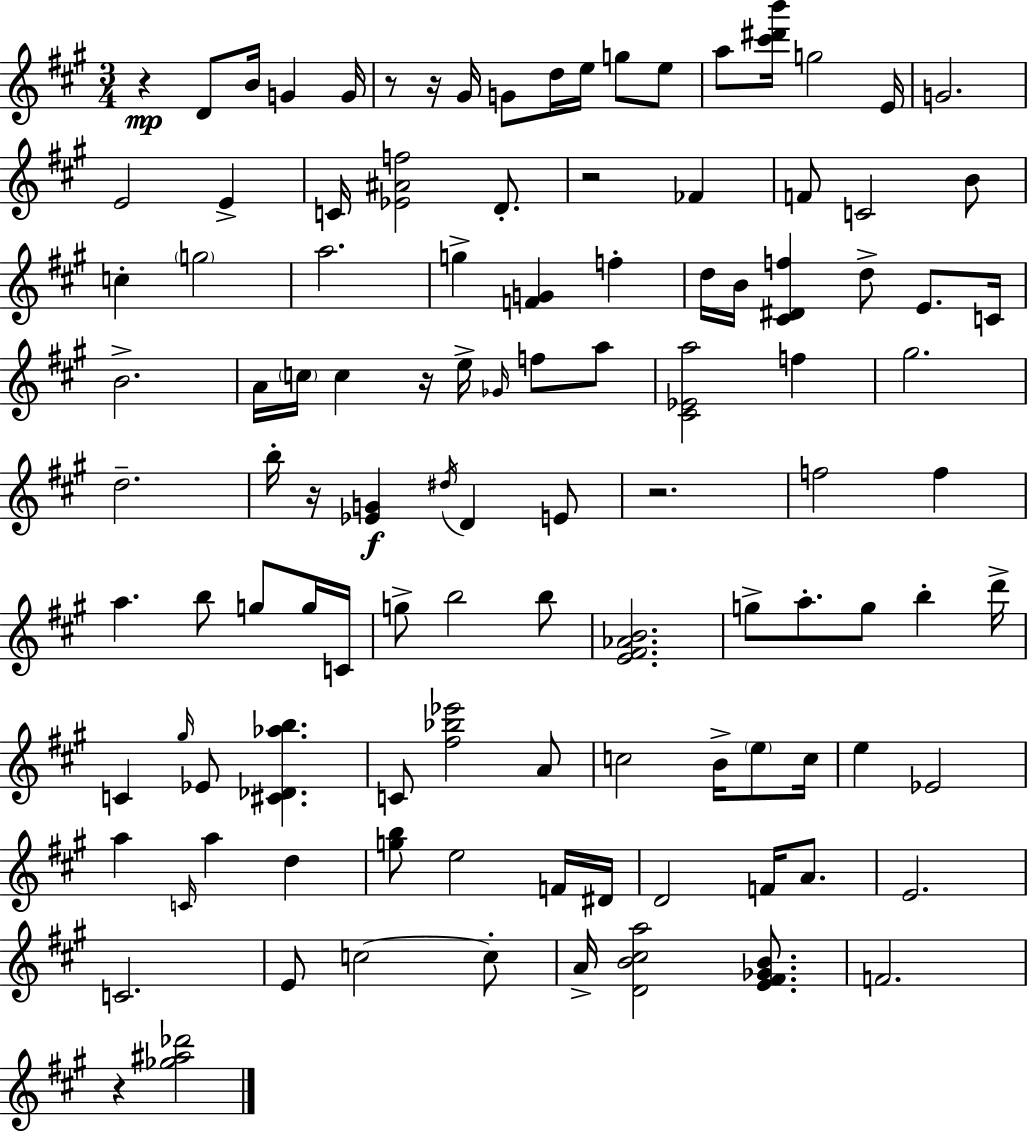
R/q D4/e B4/s G4/q G4/s R/e R/s G#4/s G4/e D5/s E5/s G5/e E5/e A5/e [C#6,D#6,B6]/s G5/h E4/s G4/h. E4/h E4/q C4/s [Eb4,A#4,F5]/h D4/e. R/h Fb4/q F4/e C4/h B4/e C5/q G5/h A5/h. G5/q [F4,G4]/q F5/q D5/s B4/s [C#4,D#4,F5]/q D5/e E4/e. C4/s B4/h. A4/s C5/s C5/q R/s E5/s {Gb4/s} F5/e A5/e [C#4,Eb4,A5]/h F5/q G#5/h. D5/h. B5/s R/s [Eb4,G4]/q {D#5/s} D4/q E4/e R/h. F5/h F5/q A5/q. B5/e G5/e G5/s C4/s G5/e B5/h B5/e [E4,F#4,Ab4,B4]/h. G5/e A5/e. G5/e B5/q D6/s C4/q {G#5/s} Eb4/e [C#4,Db4,Ab5,B5]/q. C4/e [F#5,Bb5,Eb6]/h A4/e C5/h B4/s E5/e C5/s E5/q Eb4/h A5/q {C4/s} A5/q D5/q [G5,B5]/e E5/h F4/s D#4/s D4/h F4/s A4/e. E4/h. C4/h. E4/e C5/h C5/e A4/s [D4,B4,C#5,A5]/h [E4,F#4,Gb4,B4]/e. F4/h. R/q [Gb5,A#5,Db6]/h